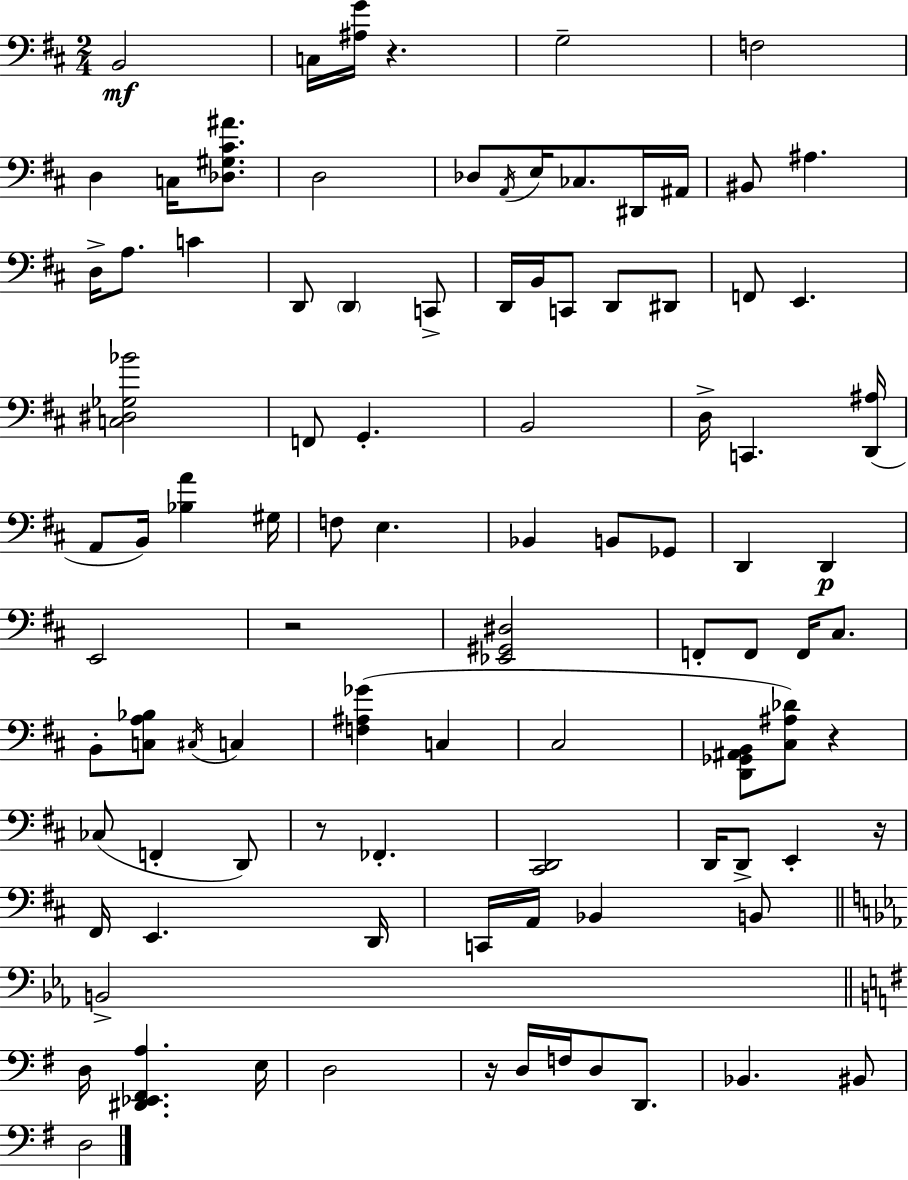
X:1
T:
M:2/4
L:1/8
K:D clef=bass
!mf!B,,4 | =C,/2 [^A,G]/2 z3 | !tenuto!G,4 | =F,4 |
D,2 =C,/2 [_D,^G,^C^A]3/2 | D,4 | _D, {/A,,/2} E,/2 _C,3/2 ^D,,/2 ^A,,/2 | ^B,, ^A,3 |
!accent!D,/2 A,3/2 =C2 | D,, D,,2 !accent!=C,, | D,,/2 B,,/2 =C,, D,, ^D,, | =F,, E,,3 |
[=C,^D,_G,_B]4 | =F,, .G,,3 | B,,4 | !accent!D,/2 =C,,3 ([D,,^A,]/2 |
A,, B,,/2) [_B,A]2 ^G,/2 | =F, E,3 | _B,,2 =B,, _G,, | D,,2 !p!D,,2 |
E,,4 | z4 | [_E,,^G,,^D,]4 | .=F,, =F,, =F,,/2 C,3/2 |
.B,, [=C,A,_B,] {/^C,/2} =C,2 | ([=F,^A,_G]2 =C,2 | C,4 | [D,,_G,,^A,,B,,] [C,^A,_D]) z2 |
(_C, .=F,,2 D,,) | z ._F,,3 | [C,,D,,]4 | D,,/2 !accent!D,, .E,,2 z/2 |
F,,/2 E,,3 D,,/2 | =C,,/2 A,,/2 _B,,2 =B,, ||
K:Eb clef=bass
!accent!=B,,4 ||
K:Em clef=bass
D,/2 [^D,,_E,,F,,A,]3 =E,/2 | D,4 | z/2 D,/2 =F,/2 D, D,,3/2 | _B,,3 ^B,, |
D,4 |]